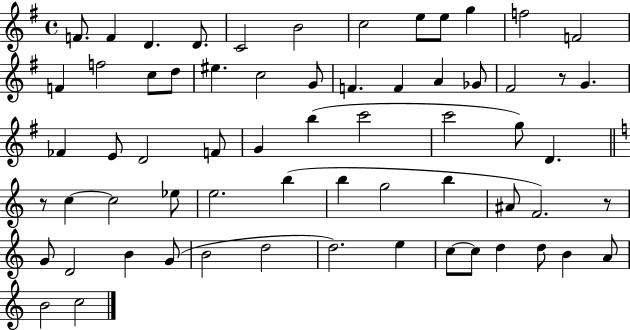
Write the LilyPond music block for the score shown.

{
  \clef treble
  \time 4/4
  \defaultTimeSignature
  \key g \major
  f'8. f'4 d'4. d'8. | c'2 b'2 | c''2 e''8 e''8 g''4 | f''2 f'2 | \break f'4 f''2 c''8 d''8 | eis''4. c''2 g'8 | f'4. f'4 a'4 ges'8 | fis'2 r8 g'4. | \break fes'4 e'8 d'2 f'8 | g'4 b''4( c'''2 | c'''2 g''8) d'4. | \bar "||" \break \key c \major r8 c''4~ c''2 ees''8 | e''2. b''4( | b''4 g''2 b''4 | ais'8 f'2.) r8 | \break g'8 d'2 b'4 g'8( | b'2 d''2 | d''2.) e''4 | c''8~ c''8 d''4 d''8 b'4 a'8 | \break b'2 c''2 | \bar "|."
}